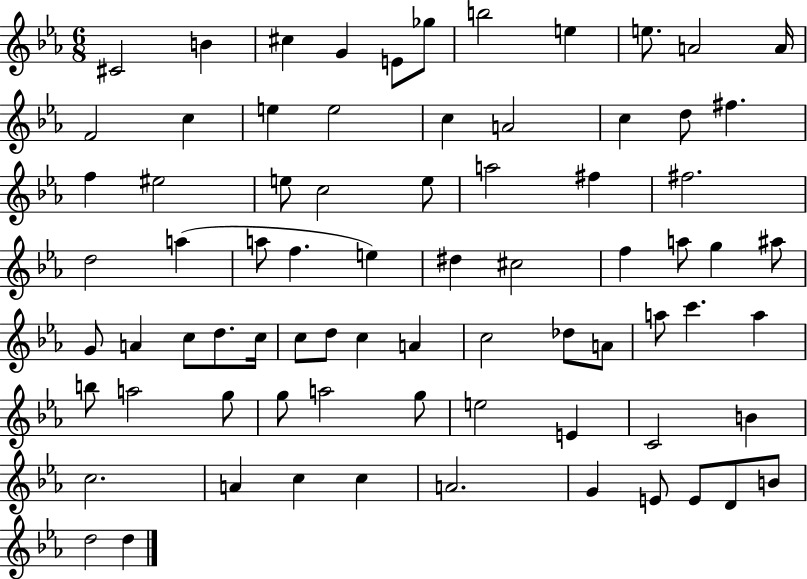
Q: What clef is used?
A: treble